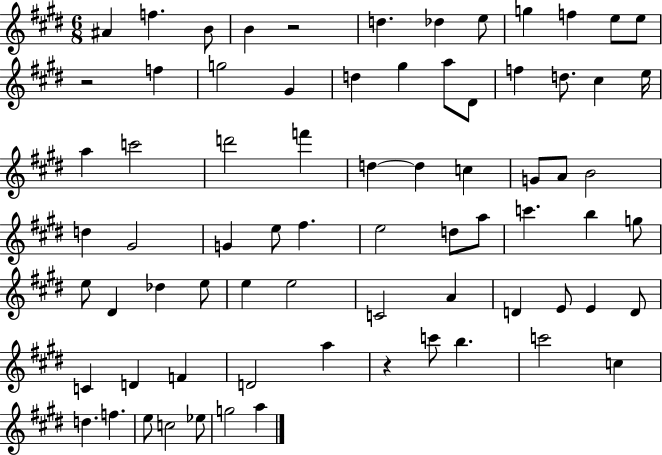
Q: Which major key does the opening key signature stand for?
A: E major